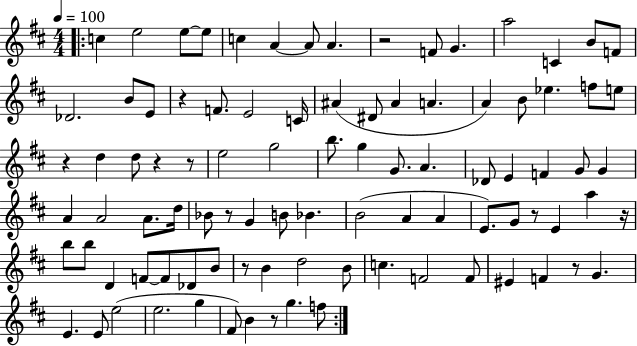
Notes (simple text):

C5/q E5/h E5/e E5/e C5/q A4/q A4/e A4/q. R/h F4/e G4/q. A5/h C4/q B4/e F4/e Db4/h. B4/e E4/e R/q F4/e. E4/h C4/s A#4/q D#4/e A#4/q A4/q. A4/q B4/e Eb5/q. F5/e E5/e R/q D5/q D5/e R/q R/e E5/h G5/h B5/e. G5/q G4/e. A4/q. Db4/e E4/q F4/q G4/e G4/q A4/q A4/h A4/e. D5/s Bb4/e R/e G4/q B4/e Bb4/q. B4/h A4/q A4/q E4/e. G4/e R/e E4/q A5/q R/s B5/e B5/e D4/q F4/e F4/e Db4/e B4/e R/e B4/q D5/h B4/e C5/q. F4/h F4/e E#4/q F4/q R/e G4/q. E4/q. E4/e E5/h E5/h. G5/q F#4/e B4/q R/e G5/q. F5/e